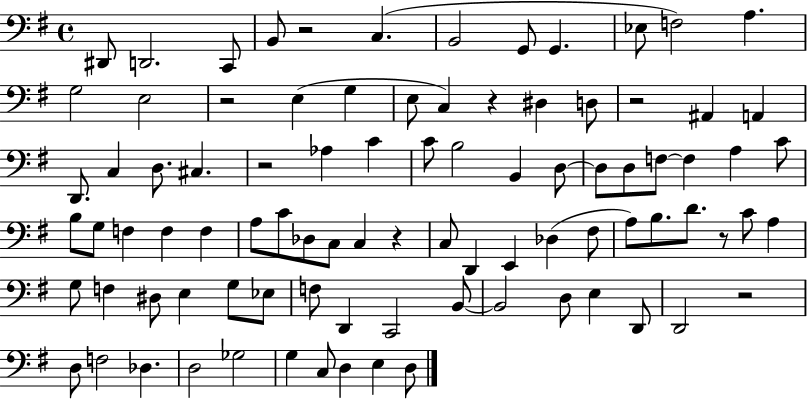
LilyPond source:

{
  \clef bass
  \time 4/4
  \defaultTimeSignature
  \key g \major
  dis,8 d,2. c,8 | b,8 r2 c4.( | b,2 g,8 g,4. | ees8 f2) a4. | \break g2 e2 | r2 e4( g4 | e8 c4) r4 dis4 d8 | r2 ais,4 a,4 | \break d,8. c4 d8. cis4. | r2 aes4 c'4 | c'8 b2 b,4 d8~ | d8 d8 f8~ f4 a4 c'8 | \break b8 g8 f4 f4 f4 | a8 c'8 des8 c8 c4 r4 | c8 d,4 e,4 des4( fis8 | a8) b8. d'8. r8 c'8 a4 | \break g8 f4 dis8 e4 g8 ees8 | f8 d,4 c,2 b,8~ | b,2 d8 e4 d,8 | d,2 r2 | \break d8 f2 des4. | d2 ges2 | g4 c8 d4 e4 d8 | \bar "|."
}